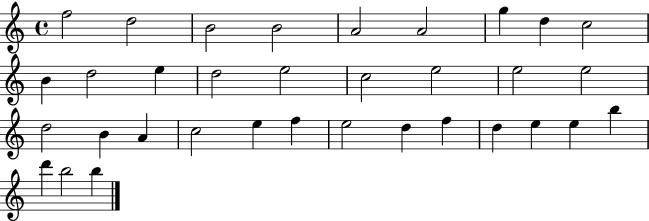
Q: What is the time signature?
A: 4/4